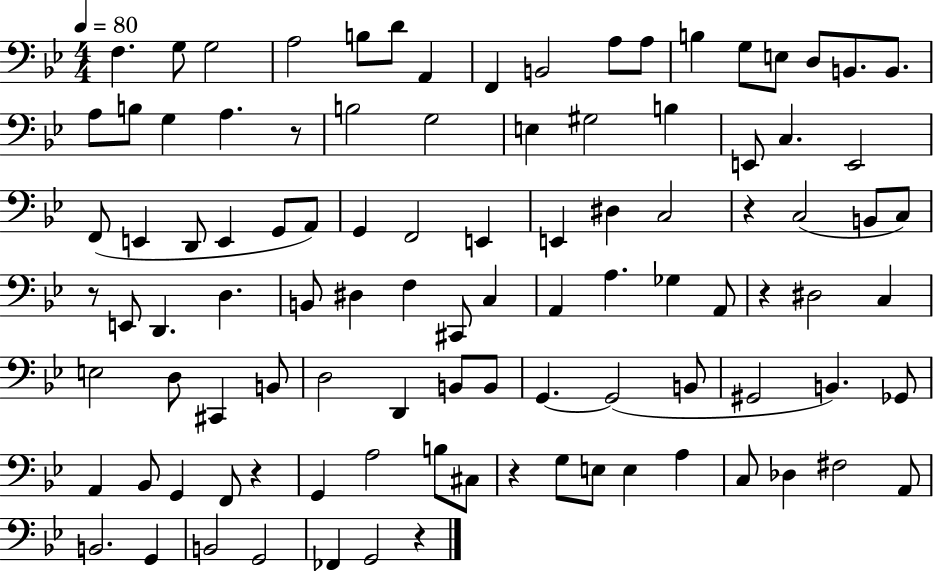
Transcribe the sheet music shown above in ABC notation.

X:1
T:
M:4/4
L:1/8
Q:1/4=80
K:Bb clef=bass
F,3 G, G,4 | A,4 =B, D A,,2 | F,,2 =B,,4 A, A, | =B,2 G, =E, D, =B,,3/2 =B,,3/2 |
A, =B, G,2 A,3 z | =B,4 G,4 | =E,2 ^G,4 =B,2 | =E,, C,3 =E,,4 |
(F,, =E,,2 D,, =E,,2 G,, A,,) | G,,2 F,,4 =E,,2 | =E,,2 ^D,2 C,4 | z2 (C,4 =B,, C,) |
z =E,, D,,3 D,3 | =B,, ^D,2 F,2 ^C,, =C,2 | A,,2 A,3 _G,2 A,, | z2 ^D,4 C,2 |
=E,4 D, ^C,,2 =B,, | D,4 D,,2 =B,, =B,, | G,,3- (G,,4 =B,, | ^G,,4 =B,,3) _G,, |
A,,2 B,, G,,2 F,, z2 | G,,2 A,4 =B, ^C, | z2 G, =E, =E,2 A,2 | C, _D,2 ^F,4 A,, |
=B,,6 G,,2 | =B,,4 G,,4 | _F,,2 G,,4 z2 |]